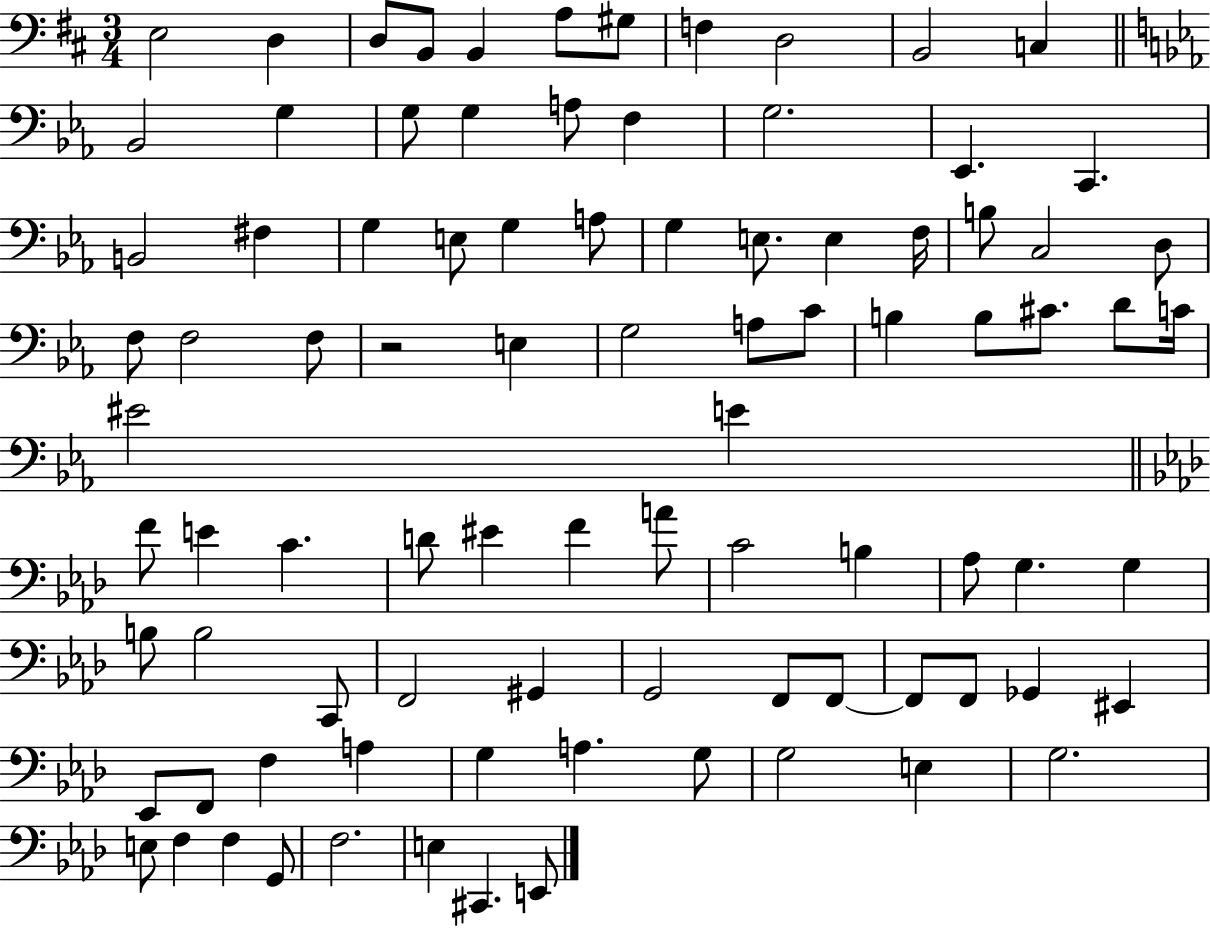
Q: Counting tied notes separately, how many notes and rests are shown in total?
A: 90